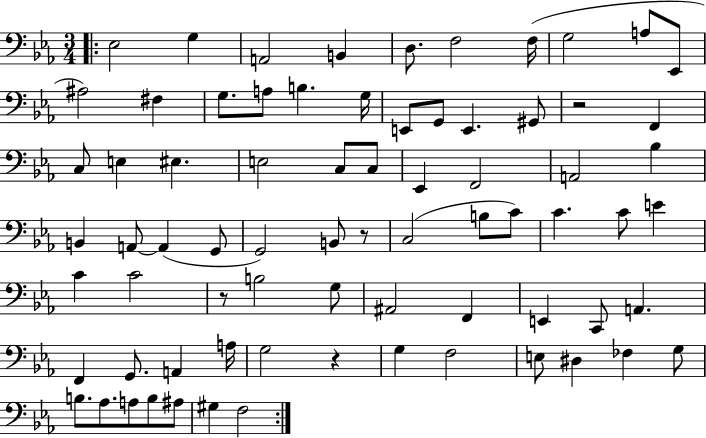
{
  \clef bass
  \numericTimeSignature
  \time 3/4
  \key ees \major
  \repeat volta 2 { \bar ".|:" ees2 g4 | a,2 b,4 | d8. f2 f16( | g2 a8 ees,8 | \break ais2) fis4 | g8. a8 b4. g16 | e,8 g,8 e,4. gis,8 | r2 f,4 | \break c8 e4 eis4. | e2 c8 c8 | ees,4 f,2 | a,2 bes4 | \break b,4 a,8~ a,4( g,8 | g,2) b,8 r8 | c2( b8 c'8) | c'4. c'8 e'4 | \break c'4 c'2 | r8 b2 g8 | ais,2 f,4 | e,4 c,8 a,4. | \break f,4 g,8. a,4 a16 | g2 r4 | g4 f2 | e8 dis4 fes4 g8 | \break b8. aes8. a8 b8 ais8 | gis4 f2 | }
}